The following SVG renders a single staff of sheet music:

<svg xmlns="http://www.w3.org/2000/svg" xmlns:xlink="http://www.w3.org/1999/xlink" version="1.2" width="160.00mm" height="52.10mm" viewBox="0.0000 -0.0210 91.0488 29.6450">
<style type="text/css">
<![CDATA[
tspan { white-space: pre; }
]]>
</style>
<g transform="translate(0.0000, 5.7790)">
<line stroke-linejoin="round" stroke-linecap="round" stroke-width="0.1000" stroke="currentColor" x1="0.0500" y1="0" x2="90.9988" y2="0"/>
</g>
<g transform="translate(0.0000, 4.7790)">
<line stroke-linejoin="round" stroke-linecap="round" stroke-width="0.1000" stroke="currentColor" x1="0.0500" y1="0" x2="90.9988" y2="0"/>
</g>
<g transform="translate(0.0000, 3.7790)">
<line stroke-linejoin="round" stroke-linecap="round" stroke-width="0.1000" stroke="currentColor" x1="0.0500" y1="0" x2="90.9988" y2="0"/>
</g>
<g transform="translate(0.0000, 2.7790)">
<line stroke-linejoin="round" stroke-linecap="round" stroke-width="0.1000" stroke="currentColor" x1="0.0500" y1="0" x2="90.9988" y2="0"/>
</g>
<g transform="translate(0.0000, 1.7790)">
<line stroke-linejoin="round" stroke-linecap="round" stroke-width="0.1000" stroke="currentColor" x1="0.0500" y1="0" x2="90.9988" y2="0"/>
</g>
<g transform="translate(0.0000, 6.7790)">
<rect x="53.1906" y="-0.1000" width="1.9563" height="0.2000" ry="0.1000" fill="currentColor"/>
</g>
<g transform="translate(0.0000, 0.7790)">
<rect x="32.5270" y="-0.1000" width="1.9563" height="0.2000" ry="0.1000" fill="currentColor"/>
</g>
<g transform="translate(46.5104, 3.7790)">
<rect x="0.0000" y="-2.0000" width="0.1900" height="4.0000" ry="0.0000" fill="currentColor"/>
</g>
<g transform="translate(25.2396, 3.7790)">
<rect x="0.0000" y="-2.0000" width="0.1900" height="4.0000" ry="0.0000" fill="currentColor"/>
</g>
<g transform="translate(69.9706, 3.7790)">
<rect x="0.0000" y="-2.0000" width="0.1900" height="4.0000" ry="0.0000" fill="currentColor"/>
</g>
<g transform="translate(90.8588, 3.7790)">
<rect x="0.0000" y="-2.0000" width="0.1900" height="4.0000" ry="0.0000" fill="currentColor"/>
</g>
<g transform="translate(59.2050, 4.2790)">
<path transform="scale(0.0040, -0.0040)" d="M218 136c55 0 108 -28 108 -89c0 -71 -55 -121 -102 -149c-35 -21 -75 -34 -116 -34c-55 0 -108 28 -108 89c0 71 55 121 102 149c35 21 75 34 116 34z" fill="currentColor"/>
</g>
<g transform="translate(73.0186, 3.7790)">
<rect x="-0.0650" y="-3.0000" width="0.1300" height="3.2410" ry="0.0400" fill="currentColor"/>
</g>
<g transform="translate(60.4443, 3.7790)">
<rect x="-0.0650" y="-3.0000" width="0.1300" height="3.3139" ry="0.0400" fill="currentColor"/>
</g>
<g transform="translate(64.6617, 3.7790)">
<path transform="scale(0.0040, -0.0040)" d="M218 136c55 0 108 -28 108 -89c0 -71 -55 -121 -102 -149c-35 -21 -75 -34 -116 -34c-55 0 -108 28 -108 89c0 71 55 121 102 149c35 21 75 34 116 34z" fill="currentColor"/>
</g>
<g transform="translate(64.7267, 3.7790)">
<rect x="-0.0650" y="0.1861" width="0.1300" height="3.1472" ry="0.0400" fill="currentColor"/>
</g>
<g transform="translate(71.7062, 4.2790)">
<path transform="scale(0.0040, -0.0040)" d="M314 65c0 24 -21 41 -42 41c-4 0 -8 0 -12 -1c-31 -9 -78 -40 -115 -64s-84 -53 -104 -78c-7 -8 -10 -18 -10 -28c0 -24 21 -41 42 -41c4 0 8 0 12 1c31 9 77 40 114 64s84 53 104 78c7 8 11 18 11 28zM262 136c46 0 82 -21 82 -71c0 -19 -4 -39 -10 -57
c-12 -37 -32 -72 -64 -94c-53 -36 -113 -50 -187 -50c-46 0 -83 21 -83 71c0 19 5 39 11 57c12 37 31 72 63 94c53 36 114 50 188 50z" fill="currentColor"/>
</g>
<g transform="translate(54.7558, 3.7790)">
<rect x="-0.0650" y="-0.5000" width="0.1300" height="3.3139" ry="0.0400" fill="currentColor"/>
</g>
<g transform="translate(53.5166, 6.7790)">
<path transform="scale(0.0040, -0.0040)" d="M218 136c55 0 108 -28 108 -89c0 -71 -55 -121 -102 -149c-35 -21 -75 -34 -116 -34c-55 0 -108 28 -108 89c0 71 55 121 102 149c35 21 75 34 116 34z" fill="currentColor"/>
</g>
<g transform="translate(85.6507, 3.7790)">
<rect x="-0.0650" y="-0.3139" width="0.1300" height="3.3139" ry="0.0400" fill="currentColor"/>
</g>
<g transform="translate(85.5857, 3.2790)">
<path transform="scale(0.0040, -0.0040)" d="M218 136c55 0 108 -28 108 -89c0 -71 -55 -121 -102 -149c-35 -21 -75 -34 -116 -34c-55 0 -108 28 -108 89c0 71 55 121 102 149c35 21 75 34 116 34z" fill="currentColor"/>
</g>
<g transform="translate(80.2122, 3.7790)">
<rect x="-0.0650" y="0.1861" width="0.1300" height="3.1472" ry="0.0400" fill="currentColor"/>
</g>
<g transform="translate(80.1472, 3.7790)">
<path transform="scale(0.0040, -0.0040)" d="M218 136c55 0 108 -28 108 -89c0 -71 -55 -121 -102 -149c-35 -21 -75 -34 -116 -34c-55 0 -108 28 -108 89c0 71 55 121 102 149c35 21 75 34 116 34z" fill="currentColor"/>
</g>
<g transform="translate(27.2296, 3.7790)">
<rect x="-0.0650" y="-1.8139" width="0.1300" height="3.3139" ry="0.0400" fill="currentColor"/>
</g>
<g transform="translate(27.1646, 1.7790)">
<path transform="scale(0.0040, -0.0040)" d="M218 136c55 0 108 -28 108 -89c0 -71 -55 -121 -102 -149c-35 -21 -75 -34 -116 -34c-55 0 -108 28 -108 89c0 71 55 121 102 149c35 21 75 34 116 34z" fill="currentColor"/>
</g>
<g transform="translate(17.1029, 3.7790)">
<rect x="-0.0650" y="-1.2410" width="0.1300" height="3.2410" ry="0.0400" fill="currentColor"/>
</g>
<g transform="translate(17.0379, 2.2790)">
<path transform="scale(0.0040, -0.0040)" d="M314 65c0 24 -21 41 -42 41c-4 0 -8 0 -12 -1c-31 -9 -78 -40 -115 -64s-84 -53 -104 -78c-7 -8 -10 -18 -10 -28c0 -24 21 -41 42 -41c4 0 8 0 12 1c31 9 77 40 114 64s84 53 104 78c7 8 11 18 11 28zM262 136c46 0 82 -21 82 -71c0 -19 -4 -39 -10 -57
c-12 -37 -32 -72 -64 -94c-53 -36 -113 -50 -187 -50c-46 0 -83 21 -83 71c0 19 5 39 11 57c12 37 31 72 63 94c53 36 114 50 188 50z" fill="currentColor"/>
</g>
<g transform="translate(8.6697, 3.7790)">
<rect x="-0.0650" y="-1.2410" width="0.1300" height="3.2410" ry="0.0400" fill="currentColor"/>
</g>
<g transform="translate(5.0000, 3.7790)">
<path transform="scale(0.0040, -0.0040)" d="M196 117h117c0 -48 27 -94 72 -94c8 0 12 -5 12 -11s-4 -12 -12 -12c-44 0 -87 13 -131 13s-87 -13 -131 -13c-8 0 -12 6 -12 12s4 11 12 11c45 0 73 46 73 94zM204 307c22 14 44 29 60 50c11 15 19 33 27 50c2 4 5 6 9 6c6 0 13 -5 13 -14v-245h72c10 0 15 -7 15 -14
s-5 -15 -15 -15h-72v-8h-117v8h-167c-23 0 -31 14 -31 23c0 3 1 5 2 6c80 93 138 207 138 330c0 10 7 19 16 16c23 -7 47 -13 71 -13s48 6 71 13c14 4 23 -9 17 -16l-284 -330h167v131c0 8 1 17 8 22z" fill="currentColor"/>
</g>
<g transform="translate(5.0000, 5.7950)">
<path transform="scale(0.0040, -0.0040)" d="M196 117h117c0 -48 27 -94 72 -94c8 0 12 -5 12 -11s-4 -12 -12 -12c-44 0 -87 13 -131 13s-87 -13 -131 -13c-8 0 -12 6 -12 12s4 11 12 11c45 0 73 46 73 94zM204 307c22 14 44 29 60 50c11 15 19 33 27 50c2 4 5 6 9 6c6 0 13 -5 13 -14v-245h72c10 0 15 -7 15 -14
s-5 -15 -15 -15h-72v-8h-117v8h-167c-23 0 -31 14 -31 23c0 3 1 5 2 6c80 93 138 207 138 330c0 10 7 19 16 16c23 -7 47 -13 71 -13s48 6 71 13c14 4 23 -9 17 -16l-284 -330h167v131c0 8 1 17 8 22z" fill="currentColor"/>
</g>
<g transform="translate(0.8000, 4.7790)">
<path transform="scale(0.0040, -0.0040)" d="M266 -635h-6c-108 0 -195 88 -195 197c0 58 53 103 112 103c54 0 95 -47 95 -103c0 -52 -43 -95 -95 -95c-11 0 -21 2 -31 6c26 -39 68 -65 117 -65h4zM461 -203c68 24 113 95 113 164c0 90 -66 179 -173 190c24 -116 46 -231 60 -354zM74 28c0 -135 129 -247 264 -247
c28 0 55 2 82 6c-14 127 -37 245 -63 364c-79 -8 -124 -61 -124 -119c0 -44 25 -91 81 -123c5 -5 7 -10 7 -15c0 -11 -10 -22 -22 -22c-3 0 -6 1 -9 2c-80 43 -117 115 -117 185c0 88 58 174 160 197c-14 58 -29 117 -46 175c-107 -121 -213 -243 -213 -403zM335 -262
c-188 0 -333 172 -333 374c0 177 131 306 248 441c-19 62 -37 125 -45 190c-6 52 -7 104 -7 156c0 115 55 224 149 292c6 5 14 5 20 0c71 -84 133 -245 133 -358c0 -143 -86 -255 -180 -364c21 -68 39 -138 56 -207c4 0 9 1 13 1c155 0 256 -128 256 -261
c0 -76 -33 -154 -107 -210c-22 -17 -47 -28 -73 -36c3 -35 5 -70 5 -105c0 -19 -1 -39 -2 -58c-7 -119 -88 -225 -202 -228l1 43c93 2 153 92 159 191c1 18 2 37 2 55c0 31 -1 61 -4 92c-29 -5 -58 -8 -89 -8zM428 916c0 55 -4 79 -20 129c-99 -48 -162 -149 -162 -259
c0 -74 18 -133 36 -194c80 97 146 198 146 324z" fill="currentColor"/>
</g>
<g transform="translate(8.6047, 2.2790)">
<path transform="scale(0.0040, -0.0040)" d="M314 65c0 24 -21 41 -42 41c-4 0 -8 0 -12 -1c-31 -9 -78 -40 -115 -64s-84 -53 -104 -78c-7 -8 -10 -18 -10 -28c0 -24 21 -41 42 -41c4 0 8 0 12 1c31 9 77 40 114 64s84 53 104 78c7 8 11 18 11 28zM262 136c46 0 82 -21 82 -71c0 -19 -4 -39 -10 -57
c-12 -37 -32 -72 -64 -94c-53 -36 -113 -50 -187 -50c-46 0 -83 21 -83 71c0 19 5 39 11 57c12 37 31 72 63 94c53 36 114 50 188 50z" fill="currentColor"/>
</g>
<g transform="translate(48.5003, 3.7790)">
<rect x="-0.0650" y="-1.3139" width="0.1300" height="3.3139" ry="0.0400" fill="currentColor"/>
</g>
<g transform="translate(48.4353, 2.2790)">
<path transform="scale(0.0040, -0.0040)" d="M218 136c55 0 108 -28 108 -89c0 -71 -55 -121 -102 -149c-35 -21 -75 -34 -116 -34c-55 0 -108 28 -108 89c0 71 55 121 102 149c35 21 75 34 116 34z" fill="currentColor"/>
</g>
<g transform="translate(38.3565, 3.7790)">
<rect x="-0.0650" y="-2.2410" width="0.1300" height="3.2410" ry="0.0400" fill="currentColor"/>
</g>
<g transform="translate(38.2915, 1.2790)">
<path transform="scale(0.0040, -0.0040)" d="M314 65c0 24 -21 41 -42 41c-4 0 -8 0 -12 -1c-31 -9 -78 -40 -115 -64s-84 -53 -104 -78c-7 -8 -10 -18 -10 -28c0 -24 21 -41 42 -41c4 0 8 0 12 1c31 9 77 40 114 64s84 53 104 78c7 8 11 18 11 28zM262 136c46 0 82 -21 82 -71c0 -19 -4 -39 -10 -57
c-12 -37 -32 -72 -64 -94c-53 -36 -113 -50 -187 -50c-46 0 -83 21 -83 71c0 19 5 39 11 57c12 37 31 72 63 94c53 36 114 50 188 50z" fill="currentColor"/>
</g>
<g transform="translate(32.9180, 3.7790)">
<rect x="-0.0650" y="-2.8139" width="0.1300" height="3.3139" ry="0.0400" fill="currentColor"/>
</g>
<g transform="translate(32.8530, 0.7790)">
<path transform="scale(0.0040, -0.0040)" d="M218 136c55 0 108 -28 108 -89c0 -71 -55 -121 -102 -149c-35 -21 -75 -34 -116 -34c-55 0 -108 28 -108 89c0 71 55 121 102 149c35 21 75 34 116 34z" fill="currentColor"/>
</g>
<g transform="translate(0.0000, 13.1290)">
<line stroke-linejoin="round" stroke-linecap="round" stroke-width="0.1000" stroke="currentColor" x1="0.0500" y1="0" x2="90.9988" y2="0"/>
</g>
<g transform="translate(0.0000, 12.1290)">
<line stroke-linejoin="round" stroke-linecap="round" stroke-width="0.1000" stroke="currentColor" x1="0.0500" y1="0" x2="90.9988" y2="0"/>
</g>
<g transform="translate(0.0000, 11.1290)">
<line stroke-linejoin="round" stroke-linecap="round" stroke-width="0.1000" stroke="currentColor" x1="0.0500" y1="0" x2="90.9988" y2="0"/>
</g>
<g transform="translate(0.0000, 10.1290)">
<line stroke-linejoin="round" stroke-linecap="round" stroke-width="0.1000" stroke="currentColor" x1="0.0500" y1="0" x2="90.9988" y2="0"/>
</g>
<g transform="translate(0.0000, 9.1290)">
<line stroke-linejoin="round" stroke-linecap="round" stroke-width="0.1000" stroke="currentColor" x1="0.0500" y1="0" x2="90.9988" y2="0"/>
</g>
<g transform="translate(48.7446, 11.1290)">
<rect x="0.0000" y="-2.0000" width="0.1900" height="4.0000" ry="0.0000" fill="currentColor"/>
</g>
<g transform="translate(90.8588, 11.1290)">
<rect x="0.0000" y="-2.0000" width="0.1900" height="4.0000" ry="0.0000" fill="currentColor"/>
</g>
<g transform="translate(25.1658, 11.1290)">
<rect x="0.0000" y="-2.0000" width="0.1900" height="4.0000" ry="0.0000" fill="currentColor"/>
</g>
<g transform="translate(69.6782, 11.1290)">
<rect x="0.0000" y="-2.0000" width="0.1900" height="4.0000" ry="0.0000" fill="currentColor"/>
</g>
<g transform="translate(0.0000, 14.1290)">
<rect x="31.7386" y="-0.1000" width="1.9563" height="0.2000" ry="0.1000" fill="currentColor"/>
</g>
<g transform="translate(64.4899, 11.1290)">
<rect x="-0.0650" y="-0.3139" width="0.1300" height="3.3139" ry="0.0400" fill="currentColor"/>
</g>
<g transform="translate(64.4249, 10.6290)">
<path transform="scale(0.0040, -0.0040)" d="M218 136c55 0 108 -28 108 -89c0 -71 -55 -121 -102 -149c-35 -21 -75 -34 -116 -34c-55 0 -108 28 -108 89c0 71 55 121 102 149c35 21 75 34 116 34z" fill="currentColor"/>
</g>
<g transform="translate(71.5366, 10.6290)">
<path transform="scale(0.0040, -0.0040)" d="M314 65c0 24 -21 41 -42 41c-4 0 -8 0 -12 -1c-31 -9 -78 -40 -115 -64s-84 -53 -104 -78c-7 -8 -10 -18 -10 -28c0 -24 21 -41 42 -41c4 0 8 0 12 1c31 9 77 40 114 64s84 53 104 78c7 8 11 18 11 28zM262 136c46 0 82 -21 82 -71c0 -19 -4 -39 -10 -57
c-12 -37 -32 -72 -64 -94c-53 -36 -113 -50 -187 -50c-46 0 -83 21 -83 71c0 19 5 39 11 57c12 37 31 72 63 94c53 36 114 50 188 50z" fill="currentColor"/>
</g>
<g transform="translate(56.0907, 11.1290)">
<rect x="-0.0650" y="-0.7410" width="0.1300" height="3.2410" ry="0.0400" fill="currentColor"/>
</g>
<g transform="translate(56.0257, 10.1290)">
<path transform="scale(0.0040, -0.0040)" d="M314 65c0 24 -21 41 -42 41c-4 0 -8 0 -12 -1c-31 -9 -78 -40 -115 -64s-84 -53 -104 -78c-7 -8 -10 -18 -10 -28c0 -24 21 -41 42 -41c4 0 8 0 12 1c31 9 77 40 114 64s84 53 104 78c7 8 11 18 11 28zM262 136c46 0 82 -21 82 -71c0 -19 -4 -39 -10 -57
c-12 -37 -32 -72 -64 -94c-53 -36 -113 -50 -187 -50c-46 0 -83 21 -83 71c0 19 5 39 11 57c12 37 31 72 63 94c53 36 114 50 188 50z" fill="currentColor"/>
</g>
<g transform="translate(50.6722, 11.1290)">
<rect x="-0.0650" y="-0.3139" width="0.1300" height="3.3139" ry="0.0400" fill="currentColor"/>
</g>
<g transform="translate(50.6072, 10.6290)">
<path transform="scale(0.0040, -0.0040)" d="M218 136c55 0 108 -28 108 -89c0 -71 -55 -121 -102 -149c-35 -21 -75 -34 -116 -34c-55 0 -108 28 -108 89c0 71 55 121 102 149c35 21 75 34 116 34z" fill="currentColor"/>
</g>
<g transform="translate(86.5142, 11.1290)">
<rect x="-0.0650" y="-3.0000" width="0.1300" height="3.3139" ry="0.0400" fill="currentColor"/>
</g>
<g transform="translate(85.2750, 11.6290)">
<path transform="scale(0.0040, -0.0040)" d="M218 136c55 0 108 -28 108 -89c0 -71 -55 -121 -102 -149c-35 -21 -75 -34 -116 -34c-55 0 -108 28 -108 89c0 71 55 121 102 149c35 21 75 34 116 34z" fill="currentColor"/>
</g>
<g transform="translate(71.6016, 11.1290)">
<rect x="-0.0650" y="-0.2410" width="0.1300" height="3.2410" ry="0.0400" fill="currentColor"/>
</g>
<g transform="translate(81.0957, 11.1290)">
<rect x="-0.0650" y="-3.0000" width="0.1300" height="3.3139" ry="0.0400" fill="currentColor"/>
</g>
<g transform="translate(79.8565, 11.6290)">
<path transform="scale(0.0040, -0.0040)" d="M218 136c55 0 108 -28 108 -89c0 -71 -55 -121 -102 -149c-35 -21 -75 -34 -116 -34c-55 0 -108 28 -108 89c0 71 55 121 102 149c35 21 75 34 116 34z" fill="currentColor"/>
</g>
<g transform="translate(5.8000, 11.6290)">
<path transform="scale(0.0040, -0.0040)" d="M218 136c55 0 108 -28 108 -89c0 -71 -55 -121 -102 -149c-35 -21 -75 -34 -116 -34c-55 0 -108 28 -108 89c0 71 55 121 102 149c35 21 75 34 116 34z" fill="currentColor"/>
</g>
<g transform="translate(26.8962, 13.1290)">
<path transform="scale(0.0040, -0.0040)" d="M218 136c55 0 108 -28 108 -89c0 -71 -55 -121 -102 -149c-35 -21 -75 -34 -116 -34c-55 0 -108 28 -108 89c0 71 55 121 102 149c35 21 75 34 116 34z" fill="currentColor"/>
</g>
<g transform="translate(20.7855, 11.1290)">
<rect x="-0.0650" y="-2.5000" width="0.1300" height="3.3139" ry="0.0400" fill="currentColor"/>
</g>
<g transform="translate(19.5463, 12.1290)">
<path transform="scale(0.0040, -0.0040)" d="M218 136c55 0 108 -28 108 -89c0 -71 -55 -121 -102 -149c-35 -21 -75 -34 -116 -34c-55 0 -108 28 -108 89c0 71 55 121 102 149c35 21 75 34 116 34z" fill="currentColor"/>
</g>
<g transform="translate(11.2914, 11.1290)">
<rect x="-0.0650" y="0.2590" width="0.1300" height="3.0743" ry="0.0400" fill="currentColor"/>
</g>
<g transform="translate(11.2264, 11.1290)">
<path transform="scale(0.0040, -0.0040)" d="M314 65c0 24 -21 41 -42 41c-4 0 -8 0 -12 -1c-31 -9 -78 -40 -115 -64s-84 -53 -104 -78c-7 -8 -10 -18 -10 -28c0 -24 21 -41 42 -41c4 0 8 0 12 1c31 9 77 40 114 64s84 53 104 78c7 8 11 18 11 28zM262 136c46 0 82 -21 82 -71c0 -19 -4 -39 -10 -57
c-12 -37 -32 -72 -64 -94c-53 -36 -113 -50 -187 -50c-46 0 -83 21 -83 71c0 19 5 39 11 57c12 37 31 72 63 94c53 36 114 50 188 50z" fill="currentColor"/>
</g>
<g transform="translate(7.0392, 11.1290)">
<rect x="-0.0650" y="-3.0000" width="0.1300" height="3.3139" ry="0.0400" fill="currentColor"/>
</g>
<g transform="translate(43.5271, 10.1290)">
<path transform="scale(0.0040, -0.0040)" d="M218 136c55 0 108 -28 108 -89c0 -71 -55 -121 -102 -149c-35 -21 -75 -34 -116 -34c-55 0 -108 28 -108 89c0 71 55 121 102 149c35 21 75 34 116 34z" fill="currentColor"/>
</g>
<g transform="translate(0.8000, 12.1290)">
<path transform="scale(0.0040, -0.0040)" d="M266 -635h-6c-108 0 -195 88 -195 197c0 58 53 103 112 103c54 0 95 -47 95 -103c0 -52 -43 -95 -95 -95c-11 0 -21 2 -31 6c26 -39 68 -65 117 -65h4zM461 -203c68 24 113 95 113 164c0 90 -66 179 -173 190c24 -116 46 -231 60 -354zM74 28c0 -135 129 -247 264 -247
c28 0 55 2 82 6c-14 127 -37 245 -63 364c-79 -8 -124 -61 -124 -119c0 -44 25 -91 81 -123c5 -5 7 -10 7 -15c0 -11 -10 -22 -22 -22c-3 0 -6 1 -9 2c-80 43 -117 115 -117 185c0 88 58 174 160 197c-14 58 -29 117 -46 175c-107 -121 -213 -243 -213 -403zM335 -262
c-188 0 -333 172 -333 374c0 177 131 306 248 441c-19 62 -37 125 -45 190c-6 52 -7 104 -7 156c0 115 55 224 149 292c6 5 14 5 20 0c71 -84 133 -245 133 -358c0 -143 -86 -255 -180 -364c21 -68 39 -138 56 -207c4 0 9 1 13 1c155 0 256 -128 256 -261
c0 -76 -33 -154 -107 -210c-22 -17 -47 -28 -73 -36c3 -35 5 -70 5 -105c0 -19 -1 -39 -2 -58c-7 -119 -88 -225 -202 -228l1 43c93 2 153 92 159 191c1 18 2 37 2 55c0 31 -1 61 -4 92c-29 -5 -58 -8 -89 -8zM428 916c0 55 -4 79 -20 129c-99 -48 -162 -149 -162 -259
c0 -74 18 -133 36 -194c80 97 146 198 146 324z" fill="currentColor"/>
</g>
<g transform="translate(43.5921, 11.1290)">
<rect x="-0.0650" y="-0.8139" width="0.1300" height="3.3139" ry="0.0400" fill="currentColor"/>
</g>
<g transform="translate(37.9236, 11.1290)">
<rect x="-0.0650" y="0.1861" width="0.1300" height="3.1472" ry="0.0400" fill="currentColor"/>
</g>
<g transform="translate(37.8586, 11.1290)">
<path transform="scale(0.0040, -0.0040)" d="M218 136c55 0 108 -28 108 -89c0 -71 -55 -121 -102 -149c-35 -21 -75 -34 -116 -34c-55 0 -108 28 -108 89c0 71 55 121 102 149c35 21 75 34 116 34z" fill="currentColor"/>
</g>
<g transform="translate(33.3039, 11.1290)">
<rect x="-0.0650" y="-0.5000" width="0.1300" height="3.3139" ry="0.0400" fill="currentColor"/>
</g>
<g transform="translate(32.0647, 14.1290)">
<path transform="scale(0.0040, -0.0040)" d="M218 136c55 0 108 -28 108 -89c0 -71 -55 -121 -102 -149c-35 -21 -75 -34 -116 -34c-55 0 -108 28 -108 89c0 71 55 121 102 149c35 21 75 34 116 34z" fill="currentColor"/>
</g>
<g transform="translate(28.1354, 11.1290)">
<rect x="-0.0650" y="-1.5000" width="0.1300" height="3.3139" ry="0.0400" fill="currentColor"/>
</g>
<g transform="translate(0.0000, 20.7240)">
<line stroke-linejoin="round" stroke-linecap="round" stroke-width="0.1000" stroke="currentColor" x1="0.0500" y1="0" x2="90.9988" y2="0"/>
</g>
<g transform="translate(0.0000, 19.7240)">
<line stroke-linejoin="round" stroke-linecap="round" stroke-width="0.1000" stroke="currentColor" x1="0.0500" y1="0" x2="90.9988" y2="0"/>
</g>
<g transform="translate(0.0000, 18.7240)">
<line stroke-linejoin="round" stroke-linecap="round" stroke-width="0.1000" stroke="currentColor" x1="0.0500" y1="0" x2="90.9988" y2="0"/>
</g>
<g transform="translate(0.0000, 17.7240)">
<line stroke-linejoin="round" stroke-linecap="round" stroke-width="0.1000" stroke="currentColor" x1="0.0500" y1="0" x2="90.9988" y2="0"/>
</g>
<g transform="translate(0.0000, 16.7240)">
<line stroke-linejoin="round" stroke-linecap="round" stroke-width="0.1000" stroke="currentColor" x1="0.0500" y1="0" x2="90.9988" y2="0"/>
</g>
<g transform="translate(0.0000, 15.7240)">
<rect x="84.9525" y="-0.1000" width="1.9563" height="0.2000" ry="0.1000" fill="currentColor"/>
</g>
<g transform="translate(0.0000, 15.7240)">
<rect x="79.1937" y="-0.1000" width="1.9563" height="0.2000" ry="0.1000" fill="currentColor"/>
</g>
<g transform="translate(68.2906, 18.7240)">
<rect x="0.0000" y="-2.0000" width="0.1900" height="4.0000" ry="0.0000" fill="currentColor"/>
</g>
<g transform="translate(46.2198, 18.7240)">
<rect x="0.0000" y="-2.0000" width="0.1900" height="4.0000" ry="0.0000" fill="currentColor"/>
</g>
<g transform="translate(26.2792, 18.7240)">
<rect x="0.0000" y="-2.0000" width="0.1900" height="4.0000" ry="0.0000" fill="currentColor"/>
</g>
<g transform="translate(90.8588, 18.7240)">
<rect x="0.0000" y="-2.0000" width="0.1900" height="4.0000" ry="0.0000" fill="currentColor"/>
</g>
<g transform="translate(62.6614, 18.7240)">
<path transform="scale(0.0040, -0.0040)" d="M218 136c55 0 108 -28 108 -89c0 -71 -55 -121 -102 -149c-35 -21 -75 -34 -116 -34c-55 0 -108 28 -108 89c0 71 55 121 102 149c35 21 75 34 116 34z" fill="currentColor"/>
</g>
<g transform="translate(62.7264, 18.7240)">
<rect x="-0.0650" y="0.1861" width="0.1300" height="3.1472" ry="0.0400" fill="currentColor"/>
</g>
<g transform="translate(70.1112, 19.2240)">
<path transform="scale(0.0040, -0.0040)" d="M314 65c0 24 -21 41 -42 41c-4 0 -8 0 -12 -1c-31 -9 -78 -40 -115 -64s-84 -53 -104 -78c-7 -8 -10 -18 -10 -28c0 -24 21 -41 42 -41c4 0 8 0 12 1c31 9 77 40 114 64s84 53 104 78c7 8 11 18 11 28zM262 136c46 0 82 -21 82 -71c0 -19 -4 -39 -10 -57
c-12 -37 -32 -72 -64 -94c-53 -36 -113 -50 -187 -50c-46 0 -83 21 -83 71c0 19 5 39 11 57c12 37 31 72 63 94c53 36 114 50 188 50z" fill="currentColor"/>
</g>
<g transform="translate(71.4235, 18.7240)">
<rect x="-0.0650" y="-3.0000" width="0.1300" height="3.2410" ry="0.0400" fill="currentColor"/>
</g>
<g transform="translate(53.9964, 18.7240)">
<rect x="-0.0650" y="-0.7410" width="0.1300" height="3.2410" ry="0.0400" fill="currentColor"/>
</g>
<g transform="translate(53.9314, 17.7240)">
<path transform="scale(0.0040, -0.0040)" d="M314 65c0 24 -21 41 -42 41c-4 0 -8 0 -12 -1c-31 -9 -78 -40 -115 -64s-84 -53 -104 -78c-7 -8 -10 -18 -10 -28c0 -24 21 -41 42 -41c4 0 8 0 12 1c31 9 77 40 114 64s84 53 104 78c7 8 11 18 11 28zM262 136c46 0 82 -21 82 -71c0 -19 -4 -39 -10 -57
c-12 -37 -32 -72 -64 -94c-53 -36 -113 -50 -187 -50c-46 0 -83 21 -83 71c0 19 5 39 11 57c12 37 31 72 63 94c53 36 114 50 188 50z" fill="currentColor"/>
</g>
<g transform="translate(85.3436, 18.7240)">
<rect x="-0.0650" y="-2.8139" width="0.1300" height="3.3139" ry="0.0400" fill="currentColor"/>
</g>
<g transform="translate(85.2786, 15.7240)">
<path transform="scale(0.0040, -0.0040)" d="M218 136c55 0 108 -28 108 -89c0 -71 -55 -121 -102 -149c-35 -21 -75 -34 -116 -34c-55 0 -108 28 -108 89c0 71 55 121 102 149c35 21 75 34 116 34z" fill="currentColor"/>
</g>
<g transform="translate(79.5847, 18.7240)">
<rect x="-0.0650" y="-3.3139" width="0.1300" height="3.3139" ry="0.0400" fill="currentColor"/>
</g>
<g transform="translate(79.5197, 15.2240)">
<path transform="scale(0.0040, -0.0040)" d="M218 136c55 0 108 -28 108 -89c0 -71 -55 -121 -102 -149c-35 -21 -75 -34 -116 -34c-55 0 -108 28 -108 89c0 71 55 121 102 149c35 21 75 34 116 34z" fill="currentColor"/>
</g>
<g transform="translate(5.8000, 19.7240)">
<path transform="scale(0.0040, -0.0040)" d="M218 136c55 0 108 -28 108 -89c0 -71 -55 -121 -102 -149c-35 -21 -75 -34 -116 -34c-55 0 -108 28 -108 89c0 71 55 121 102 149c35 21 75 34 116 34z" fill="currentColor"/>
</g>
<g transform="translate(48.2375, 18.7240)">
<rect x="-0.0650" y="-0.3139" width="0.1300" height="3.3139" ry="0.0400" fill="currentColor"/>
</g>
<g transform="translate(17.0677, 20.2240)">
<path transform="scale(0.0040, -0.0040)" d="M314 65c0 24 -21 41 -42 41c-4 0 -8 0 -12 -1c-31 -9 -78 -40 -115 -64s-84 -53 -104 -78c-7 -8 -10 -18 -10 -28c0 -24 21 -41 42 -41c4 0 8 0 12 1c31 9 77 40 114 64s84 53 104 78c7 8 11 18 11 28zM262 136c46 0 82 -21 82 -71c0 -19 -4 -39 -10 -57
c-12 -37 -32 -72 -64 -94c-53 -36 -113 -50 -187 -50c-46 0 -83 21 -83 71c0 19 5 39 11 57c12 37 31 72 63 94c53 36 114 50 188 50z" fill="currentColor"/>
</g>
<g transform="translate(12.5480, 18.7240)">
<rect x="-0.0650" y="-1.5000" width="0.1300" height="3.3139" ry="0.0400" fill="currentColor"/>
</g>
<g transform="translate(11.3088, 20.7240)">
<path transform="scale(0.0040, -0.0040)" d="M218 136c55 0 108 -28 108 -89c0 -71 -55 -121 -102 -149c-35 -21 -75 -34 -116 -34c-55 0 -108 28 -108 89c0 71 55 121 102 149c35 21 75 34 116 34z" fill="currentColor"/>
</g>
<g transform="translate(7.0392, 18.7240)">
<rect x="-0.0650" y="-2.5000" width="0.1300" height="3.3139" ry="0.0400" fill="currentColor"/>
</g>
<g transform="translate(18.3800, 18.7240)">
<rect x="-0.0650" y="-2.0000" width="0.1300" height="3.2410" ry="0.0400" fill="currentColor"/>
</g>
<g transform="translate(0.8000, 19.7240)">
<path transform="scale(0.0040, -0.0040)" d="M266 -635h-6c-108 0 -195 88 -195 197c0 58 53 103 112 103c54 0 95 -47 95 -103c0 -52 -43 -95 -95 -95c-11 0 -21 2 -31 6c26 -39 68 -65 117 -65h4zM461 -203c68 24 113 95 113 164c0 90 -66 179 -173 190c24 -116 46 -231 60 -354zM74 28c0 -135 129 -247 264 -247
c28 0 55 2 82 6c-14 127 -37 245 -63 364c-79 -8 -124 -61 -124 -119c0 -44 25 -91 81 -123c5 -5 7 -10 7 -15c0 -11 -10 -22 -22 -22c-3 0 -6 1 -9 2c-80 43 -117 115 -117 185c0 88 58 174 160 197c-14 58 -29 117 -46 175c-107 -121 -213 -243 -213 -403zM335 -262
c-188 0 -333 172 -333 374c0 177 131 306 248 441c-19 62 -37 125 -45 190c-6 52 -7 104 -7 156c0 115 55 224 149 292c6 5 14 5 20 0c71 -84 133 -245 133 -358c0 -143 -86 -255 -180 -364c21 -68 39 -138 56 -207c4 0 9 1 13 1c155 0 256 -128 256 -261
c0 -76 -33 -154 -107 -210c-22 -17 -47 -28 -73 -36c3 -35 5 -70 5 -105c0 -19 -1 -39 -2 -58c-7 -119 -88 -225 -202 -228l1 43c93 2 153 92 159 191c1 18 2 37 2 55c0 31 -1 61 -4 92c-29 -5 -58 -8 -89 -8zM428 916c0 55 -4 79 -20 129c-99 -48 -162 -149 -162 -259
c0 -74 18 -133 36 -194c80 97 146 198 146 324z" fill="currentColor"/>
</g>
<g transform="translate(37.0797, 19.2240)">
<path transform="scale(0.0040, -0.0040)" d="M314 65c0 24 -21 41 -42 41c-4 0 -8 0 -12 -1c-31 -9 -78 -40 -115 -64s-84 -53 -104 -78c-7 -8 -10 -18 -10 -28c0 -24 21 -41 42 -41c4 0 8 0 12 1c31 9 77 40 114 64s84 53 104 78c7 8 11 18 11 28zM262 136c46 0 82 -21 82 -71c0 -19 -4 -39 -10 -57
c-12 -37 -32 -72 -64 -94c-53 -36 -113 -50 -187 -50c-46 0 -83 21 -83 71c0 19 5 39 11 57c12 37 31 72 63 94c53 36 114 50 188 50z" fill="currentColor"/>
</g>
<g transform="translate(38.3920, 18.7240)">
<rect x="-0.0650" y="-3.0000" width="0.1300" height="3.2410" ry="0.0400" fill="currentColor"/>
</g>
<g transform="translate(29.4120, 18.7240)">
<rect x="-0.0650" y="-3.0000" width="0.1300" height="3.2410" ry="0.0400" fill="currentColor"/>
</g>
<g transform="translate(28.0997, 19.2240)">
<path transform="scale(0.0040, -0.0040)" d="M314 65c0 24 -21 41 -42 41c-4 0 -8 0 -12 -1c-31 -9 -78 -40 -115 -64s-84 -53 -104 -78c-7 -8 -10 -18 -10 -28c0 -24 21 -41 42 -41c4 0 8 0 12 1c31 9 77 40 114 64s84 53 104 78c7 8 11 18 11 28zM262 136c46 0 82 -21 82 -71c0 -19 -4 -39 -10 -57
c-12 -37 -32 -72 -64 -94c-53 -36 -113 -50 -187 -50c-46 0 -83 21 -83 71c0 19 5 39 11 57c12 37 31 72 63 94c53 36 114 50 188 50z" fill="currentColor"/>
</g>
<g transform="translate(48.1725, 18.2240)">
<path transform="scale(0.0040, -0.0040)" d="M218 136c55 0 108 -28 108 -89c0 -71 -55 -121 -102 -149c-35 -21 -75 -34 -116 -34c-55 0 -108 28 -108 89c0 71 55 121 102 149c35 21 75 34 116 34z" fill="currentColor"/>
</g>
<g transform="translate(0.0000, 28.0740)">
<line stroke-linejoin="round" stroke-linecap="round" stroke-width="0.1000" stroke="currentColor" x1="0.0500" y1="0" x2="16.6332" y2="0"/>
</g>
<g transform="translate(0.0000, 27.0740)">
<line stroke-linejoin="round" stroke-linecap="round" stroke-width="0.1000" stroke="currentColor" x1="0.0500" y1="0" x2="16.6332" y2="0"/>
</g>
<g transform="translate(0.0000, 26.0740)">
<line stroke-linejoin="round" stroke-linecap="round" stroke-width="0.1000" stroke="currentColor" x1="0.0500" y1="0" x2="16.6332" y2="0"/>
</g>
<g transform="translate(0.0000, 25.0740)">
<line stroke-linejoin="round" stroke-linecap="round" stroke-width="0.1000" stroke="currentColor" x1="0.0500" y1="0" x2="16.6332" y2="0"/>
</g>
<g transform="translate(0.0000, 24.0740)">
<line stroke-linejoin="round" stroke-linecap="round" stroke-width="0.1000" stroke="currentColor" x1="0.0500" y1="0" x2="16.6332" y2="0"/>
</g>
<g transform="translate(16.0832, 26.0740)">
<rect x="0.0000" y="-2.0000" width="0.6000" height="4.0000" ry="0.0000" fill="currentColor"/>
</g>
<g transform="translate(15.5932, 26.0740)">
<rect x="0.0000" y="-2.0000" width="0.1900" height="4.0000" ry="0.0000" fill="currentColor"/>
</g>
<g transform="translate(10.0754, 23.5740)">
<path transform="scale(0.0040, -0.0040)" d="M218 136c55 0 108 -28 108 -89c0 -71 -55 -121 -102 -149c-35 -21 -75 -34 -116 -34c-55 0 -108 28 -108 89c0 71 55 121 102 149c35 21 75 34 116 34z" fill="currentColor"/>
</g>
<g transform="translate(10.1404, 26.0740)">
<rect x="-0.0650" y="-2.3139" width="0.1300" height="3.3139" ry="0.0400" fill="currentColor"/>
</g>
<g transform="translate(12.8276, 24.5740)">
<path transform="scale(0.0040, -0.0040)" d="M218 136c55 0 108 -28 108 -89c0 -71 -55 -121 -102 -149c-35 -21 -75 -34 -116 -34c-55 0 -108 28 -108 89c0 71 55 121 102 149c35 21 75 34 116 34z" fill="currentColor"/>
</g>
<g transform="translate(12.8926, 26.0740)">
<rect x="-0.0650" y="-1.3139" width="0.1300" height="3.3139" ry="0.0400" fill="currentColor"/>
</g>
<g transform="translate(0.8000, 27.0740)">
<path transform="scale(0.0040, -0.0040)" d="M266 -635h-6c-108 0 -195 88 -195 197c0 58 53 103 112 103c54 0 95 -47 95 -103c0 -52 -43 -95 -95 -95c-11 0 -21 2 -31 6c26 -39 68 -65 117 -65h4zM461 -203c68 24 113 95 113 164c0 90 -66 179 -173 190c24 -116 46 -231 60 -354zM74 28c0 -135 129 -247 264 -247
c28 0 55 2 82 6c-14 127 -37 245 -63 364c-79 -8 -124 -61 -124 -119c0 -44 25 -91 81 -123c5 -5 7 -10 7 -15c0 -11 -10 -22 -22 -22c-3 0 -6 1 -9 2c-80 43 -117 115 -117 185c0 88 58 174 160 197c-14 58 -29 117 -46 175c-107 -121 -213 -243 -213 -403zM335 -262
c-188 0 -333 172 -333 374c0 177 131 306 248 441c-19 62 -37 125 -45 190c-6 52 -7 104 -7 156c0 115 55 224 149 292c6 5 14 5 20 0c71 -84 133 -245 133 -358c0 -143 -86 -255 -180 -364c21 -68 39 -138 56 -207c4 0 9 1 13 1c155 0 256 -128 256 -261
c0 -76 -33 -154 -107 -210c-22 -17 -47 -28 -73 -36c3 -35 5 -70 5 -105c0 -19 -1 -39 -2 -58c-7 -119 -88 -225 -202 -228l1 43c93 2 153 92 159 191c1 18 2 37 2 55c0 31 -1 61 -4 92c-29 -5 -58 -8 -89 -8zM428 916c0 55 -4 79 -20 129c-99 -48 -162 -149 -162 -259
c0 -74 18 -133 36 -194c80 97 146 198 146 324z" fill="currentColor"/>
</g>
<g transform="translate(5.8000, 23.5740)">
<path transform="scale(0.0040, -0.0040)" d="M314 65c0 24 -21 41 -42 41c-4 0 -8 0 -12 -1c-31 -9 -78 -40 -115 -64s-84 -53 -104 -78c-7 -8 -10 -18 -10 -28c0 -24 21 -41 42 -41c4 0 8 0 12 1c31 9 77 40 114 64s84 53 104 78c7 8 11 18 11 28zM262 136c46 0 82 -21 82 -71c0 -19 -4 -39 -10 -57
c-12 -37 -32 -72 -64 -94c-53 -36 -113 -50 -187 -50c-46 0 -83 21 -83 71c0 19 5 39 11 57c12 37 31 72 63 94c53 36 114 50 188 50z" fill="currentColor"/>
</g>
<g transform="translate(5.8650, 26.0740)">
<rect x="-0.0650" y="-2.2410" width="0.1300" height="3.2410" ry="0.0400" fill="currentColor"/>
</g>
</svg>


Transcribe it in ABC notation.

X:1
T:
M:4/4
L:1/8
K:C
e4 e4 | f2 a2 g4 | e2 C2 A2 B2 | A4 B2 c2 |
A2 B4 G2 | E2 C2 B2 d2 | c2 d4 c2 | c4 A2 A2 |
G2 E2 F4 | A4 A4 | c2 d4 B2 | A4 b2 a2 |
g4 g2 e2 |]